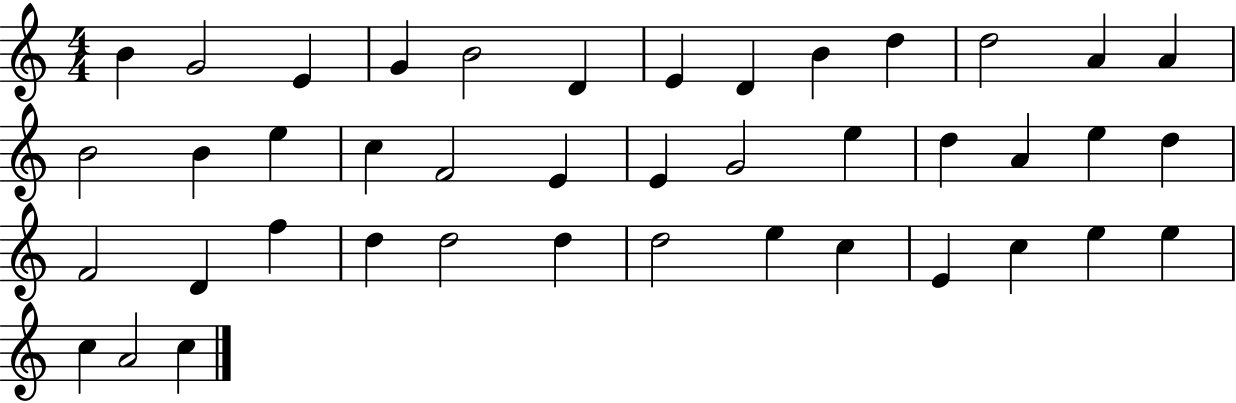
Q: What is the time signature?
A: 4/4